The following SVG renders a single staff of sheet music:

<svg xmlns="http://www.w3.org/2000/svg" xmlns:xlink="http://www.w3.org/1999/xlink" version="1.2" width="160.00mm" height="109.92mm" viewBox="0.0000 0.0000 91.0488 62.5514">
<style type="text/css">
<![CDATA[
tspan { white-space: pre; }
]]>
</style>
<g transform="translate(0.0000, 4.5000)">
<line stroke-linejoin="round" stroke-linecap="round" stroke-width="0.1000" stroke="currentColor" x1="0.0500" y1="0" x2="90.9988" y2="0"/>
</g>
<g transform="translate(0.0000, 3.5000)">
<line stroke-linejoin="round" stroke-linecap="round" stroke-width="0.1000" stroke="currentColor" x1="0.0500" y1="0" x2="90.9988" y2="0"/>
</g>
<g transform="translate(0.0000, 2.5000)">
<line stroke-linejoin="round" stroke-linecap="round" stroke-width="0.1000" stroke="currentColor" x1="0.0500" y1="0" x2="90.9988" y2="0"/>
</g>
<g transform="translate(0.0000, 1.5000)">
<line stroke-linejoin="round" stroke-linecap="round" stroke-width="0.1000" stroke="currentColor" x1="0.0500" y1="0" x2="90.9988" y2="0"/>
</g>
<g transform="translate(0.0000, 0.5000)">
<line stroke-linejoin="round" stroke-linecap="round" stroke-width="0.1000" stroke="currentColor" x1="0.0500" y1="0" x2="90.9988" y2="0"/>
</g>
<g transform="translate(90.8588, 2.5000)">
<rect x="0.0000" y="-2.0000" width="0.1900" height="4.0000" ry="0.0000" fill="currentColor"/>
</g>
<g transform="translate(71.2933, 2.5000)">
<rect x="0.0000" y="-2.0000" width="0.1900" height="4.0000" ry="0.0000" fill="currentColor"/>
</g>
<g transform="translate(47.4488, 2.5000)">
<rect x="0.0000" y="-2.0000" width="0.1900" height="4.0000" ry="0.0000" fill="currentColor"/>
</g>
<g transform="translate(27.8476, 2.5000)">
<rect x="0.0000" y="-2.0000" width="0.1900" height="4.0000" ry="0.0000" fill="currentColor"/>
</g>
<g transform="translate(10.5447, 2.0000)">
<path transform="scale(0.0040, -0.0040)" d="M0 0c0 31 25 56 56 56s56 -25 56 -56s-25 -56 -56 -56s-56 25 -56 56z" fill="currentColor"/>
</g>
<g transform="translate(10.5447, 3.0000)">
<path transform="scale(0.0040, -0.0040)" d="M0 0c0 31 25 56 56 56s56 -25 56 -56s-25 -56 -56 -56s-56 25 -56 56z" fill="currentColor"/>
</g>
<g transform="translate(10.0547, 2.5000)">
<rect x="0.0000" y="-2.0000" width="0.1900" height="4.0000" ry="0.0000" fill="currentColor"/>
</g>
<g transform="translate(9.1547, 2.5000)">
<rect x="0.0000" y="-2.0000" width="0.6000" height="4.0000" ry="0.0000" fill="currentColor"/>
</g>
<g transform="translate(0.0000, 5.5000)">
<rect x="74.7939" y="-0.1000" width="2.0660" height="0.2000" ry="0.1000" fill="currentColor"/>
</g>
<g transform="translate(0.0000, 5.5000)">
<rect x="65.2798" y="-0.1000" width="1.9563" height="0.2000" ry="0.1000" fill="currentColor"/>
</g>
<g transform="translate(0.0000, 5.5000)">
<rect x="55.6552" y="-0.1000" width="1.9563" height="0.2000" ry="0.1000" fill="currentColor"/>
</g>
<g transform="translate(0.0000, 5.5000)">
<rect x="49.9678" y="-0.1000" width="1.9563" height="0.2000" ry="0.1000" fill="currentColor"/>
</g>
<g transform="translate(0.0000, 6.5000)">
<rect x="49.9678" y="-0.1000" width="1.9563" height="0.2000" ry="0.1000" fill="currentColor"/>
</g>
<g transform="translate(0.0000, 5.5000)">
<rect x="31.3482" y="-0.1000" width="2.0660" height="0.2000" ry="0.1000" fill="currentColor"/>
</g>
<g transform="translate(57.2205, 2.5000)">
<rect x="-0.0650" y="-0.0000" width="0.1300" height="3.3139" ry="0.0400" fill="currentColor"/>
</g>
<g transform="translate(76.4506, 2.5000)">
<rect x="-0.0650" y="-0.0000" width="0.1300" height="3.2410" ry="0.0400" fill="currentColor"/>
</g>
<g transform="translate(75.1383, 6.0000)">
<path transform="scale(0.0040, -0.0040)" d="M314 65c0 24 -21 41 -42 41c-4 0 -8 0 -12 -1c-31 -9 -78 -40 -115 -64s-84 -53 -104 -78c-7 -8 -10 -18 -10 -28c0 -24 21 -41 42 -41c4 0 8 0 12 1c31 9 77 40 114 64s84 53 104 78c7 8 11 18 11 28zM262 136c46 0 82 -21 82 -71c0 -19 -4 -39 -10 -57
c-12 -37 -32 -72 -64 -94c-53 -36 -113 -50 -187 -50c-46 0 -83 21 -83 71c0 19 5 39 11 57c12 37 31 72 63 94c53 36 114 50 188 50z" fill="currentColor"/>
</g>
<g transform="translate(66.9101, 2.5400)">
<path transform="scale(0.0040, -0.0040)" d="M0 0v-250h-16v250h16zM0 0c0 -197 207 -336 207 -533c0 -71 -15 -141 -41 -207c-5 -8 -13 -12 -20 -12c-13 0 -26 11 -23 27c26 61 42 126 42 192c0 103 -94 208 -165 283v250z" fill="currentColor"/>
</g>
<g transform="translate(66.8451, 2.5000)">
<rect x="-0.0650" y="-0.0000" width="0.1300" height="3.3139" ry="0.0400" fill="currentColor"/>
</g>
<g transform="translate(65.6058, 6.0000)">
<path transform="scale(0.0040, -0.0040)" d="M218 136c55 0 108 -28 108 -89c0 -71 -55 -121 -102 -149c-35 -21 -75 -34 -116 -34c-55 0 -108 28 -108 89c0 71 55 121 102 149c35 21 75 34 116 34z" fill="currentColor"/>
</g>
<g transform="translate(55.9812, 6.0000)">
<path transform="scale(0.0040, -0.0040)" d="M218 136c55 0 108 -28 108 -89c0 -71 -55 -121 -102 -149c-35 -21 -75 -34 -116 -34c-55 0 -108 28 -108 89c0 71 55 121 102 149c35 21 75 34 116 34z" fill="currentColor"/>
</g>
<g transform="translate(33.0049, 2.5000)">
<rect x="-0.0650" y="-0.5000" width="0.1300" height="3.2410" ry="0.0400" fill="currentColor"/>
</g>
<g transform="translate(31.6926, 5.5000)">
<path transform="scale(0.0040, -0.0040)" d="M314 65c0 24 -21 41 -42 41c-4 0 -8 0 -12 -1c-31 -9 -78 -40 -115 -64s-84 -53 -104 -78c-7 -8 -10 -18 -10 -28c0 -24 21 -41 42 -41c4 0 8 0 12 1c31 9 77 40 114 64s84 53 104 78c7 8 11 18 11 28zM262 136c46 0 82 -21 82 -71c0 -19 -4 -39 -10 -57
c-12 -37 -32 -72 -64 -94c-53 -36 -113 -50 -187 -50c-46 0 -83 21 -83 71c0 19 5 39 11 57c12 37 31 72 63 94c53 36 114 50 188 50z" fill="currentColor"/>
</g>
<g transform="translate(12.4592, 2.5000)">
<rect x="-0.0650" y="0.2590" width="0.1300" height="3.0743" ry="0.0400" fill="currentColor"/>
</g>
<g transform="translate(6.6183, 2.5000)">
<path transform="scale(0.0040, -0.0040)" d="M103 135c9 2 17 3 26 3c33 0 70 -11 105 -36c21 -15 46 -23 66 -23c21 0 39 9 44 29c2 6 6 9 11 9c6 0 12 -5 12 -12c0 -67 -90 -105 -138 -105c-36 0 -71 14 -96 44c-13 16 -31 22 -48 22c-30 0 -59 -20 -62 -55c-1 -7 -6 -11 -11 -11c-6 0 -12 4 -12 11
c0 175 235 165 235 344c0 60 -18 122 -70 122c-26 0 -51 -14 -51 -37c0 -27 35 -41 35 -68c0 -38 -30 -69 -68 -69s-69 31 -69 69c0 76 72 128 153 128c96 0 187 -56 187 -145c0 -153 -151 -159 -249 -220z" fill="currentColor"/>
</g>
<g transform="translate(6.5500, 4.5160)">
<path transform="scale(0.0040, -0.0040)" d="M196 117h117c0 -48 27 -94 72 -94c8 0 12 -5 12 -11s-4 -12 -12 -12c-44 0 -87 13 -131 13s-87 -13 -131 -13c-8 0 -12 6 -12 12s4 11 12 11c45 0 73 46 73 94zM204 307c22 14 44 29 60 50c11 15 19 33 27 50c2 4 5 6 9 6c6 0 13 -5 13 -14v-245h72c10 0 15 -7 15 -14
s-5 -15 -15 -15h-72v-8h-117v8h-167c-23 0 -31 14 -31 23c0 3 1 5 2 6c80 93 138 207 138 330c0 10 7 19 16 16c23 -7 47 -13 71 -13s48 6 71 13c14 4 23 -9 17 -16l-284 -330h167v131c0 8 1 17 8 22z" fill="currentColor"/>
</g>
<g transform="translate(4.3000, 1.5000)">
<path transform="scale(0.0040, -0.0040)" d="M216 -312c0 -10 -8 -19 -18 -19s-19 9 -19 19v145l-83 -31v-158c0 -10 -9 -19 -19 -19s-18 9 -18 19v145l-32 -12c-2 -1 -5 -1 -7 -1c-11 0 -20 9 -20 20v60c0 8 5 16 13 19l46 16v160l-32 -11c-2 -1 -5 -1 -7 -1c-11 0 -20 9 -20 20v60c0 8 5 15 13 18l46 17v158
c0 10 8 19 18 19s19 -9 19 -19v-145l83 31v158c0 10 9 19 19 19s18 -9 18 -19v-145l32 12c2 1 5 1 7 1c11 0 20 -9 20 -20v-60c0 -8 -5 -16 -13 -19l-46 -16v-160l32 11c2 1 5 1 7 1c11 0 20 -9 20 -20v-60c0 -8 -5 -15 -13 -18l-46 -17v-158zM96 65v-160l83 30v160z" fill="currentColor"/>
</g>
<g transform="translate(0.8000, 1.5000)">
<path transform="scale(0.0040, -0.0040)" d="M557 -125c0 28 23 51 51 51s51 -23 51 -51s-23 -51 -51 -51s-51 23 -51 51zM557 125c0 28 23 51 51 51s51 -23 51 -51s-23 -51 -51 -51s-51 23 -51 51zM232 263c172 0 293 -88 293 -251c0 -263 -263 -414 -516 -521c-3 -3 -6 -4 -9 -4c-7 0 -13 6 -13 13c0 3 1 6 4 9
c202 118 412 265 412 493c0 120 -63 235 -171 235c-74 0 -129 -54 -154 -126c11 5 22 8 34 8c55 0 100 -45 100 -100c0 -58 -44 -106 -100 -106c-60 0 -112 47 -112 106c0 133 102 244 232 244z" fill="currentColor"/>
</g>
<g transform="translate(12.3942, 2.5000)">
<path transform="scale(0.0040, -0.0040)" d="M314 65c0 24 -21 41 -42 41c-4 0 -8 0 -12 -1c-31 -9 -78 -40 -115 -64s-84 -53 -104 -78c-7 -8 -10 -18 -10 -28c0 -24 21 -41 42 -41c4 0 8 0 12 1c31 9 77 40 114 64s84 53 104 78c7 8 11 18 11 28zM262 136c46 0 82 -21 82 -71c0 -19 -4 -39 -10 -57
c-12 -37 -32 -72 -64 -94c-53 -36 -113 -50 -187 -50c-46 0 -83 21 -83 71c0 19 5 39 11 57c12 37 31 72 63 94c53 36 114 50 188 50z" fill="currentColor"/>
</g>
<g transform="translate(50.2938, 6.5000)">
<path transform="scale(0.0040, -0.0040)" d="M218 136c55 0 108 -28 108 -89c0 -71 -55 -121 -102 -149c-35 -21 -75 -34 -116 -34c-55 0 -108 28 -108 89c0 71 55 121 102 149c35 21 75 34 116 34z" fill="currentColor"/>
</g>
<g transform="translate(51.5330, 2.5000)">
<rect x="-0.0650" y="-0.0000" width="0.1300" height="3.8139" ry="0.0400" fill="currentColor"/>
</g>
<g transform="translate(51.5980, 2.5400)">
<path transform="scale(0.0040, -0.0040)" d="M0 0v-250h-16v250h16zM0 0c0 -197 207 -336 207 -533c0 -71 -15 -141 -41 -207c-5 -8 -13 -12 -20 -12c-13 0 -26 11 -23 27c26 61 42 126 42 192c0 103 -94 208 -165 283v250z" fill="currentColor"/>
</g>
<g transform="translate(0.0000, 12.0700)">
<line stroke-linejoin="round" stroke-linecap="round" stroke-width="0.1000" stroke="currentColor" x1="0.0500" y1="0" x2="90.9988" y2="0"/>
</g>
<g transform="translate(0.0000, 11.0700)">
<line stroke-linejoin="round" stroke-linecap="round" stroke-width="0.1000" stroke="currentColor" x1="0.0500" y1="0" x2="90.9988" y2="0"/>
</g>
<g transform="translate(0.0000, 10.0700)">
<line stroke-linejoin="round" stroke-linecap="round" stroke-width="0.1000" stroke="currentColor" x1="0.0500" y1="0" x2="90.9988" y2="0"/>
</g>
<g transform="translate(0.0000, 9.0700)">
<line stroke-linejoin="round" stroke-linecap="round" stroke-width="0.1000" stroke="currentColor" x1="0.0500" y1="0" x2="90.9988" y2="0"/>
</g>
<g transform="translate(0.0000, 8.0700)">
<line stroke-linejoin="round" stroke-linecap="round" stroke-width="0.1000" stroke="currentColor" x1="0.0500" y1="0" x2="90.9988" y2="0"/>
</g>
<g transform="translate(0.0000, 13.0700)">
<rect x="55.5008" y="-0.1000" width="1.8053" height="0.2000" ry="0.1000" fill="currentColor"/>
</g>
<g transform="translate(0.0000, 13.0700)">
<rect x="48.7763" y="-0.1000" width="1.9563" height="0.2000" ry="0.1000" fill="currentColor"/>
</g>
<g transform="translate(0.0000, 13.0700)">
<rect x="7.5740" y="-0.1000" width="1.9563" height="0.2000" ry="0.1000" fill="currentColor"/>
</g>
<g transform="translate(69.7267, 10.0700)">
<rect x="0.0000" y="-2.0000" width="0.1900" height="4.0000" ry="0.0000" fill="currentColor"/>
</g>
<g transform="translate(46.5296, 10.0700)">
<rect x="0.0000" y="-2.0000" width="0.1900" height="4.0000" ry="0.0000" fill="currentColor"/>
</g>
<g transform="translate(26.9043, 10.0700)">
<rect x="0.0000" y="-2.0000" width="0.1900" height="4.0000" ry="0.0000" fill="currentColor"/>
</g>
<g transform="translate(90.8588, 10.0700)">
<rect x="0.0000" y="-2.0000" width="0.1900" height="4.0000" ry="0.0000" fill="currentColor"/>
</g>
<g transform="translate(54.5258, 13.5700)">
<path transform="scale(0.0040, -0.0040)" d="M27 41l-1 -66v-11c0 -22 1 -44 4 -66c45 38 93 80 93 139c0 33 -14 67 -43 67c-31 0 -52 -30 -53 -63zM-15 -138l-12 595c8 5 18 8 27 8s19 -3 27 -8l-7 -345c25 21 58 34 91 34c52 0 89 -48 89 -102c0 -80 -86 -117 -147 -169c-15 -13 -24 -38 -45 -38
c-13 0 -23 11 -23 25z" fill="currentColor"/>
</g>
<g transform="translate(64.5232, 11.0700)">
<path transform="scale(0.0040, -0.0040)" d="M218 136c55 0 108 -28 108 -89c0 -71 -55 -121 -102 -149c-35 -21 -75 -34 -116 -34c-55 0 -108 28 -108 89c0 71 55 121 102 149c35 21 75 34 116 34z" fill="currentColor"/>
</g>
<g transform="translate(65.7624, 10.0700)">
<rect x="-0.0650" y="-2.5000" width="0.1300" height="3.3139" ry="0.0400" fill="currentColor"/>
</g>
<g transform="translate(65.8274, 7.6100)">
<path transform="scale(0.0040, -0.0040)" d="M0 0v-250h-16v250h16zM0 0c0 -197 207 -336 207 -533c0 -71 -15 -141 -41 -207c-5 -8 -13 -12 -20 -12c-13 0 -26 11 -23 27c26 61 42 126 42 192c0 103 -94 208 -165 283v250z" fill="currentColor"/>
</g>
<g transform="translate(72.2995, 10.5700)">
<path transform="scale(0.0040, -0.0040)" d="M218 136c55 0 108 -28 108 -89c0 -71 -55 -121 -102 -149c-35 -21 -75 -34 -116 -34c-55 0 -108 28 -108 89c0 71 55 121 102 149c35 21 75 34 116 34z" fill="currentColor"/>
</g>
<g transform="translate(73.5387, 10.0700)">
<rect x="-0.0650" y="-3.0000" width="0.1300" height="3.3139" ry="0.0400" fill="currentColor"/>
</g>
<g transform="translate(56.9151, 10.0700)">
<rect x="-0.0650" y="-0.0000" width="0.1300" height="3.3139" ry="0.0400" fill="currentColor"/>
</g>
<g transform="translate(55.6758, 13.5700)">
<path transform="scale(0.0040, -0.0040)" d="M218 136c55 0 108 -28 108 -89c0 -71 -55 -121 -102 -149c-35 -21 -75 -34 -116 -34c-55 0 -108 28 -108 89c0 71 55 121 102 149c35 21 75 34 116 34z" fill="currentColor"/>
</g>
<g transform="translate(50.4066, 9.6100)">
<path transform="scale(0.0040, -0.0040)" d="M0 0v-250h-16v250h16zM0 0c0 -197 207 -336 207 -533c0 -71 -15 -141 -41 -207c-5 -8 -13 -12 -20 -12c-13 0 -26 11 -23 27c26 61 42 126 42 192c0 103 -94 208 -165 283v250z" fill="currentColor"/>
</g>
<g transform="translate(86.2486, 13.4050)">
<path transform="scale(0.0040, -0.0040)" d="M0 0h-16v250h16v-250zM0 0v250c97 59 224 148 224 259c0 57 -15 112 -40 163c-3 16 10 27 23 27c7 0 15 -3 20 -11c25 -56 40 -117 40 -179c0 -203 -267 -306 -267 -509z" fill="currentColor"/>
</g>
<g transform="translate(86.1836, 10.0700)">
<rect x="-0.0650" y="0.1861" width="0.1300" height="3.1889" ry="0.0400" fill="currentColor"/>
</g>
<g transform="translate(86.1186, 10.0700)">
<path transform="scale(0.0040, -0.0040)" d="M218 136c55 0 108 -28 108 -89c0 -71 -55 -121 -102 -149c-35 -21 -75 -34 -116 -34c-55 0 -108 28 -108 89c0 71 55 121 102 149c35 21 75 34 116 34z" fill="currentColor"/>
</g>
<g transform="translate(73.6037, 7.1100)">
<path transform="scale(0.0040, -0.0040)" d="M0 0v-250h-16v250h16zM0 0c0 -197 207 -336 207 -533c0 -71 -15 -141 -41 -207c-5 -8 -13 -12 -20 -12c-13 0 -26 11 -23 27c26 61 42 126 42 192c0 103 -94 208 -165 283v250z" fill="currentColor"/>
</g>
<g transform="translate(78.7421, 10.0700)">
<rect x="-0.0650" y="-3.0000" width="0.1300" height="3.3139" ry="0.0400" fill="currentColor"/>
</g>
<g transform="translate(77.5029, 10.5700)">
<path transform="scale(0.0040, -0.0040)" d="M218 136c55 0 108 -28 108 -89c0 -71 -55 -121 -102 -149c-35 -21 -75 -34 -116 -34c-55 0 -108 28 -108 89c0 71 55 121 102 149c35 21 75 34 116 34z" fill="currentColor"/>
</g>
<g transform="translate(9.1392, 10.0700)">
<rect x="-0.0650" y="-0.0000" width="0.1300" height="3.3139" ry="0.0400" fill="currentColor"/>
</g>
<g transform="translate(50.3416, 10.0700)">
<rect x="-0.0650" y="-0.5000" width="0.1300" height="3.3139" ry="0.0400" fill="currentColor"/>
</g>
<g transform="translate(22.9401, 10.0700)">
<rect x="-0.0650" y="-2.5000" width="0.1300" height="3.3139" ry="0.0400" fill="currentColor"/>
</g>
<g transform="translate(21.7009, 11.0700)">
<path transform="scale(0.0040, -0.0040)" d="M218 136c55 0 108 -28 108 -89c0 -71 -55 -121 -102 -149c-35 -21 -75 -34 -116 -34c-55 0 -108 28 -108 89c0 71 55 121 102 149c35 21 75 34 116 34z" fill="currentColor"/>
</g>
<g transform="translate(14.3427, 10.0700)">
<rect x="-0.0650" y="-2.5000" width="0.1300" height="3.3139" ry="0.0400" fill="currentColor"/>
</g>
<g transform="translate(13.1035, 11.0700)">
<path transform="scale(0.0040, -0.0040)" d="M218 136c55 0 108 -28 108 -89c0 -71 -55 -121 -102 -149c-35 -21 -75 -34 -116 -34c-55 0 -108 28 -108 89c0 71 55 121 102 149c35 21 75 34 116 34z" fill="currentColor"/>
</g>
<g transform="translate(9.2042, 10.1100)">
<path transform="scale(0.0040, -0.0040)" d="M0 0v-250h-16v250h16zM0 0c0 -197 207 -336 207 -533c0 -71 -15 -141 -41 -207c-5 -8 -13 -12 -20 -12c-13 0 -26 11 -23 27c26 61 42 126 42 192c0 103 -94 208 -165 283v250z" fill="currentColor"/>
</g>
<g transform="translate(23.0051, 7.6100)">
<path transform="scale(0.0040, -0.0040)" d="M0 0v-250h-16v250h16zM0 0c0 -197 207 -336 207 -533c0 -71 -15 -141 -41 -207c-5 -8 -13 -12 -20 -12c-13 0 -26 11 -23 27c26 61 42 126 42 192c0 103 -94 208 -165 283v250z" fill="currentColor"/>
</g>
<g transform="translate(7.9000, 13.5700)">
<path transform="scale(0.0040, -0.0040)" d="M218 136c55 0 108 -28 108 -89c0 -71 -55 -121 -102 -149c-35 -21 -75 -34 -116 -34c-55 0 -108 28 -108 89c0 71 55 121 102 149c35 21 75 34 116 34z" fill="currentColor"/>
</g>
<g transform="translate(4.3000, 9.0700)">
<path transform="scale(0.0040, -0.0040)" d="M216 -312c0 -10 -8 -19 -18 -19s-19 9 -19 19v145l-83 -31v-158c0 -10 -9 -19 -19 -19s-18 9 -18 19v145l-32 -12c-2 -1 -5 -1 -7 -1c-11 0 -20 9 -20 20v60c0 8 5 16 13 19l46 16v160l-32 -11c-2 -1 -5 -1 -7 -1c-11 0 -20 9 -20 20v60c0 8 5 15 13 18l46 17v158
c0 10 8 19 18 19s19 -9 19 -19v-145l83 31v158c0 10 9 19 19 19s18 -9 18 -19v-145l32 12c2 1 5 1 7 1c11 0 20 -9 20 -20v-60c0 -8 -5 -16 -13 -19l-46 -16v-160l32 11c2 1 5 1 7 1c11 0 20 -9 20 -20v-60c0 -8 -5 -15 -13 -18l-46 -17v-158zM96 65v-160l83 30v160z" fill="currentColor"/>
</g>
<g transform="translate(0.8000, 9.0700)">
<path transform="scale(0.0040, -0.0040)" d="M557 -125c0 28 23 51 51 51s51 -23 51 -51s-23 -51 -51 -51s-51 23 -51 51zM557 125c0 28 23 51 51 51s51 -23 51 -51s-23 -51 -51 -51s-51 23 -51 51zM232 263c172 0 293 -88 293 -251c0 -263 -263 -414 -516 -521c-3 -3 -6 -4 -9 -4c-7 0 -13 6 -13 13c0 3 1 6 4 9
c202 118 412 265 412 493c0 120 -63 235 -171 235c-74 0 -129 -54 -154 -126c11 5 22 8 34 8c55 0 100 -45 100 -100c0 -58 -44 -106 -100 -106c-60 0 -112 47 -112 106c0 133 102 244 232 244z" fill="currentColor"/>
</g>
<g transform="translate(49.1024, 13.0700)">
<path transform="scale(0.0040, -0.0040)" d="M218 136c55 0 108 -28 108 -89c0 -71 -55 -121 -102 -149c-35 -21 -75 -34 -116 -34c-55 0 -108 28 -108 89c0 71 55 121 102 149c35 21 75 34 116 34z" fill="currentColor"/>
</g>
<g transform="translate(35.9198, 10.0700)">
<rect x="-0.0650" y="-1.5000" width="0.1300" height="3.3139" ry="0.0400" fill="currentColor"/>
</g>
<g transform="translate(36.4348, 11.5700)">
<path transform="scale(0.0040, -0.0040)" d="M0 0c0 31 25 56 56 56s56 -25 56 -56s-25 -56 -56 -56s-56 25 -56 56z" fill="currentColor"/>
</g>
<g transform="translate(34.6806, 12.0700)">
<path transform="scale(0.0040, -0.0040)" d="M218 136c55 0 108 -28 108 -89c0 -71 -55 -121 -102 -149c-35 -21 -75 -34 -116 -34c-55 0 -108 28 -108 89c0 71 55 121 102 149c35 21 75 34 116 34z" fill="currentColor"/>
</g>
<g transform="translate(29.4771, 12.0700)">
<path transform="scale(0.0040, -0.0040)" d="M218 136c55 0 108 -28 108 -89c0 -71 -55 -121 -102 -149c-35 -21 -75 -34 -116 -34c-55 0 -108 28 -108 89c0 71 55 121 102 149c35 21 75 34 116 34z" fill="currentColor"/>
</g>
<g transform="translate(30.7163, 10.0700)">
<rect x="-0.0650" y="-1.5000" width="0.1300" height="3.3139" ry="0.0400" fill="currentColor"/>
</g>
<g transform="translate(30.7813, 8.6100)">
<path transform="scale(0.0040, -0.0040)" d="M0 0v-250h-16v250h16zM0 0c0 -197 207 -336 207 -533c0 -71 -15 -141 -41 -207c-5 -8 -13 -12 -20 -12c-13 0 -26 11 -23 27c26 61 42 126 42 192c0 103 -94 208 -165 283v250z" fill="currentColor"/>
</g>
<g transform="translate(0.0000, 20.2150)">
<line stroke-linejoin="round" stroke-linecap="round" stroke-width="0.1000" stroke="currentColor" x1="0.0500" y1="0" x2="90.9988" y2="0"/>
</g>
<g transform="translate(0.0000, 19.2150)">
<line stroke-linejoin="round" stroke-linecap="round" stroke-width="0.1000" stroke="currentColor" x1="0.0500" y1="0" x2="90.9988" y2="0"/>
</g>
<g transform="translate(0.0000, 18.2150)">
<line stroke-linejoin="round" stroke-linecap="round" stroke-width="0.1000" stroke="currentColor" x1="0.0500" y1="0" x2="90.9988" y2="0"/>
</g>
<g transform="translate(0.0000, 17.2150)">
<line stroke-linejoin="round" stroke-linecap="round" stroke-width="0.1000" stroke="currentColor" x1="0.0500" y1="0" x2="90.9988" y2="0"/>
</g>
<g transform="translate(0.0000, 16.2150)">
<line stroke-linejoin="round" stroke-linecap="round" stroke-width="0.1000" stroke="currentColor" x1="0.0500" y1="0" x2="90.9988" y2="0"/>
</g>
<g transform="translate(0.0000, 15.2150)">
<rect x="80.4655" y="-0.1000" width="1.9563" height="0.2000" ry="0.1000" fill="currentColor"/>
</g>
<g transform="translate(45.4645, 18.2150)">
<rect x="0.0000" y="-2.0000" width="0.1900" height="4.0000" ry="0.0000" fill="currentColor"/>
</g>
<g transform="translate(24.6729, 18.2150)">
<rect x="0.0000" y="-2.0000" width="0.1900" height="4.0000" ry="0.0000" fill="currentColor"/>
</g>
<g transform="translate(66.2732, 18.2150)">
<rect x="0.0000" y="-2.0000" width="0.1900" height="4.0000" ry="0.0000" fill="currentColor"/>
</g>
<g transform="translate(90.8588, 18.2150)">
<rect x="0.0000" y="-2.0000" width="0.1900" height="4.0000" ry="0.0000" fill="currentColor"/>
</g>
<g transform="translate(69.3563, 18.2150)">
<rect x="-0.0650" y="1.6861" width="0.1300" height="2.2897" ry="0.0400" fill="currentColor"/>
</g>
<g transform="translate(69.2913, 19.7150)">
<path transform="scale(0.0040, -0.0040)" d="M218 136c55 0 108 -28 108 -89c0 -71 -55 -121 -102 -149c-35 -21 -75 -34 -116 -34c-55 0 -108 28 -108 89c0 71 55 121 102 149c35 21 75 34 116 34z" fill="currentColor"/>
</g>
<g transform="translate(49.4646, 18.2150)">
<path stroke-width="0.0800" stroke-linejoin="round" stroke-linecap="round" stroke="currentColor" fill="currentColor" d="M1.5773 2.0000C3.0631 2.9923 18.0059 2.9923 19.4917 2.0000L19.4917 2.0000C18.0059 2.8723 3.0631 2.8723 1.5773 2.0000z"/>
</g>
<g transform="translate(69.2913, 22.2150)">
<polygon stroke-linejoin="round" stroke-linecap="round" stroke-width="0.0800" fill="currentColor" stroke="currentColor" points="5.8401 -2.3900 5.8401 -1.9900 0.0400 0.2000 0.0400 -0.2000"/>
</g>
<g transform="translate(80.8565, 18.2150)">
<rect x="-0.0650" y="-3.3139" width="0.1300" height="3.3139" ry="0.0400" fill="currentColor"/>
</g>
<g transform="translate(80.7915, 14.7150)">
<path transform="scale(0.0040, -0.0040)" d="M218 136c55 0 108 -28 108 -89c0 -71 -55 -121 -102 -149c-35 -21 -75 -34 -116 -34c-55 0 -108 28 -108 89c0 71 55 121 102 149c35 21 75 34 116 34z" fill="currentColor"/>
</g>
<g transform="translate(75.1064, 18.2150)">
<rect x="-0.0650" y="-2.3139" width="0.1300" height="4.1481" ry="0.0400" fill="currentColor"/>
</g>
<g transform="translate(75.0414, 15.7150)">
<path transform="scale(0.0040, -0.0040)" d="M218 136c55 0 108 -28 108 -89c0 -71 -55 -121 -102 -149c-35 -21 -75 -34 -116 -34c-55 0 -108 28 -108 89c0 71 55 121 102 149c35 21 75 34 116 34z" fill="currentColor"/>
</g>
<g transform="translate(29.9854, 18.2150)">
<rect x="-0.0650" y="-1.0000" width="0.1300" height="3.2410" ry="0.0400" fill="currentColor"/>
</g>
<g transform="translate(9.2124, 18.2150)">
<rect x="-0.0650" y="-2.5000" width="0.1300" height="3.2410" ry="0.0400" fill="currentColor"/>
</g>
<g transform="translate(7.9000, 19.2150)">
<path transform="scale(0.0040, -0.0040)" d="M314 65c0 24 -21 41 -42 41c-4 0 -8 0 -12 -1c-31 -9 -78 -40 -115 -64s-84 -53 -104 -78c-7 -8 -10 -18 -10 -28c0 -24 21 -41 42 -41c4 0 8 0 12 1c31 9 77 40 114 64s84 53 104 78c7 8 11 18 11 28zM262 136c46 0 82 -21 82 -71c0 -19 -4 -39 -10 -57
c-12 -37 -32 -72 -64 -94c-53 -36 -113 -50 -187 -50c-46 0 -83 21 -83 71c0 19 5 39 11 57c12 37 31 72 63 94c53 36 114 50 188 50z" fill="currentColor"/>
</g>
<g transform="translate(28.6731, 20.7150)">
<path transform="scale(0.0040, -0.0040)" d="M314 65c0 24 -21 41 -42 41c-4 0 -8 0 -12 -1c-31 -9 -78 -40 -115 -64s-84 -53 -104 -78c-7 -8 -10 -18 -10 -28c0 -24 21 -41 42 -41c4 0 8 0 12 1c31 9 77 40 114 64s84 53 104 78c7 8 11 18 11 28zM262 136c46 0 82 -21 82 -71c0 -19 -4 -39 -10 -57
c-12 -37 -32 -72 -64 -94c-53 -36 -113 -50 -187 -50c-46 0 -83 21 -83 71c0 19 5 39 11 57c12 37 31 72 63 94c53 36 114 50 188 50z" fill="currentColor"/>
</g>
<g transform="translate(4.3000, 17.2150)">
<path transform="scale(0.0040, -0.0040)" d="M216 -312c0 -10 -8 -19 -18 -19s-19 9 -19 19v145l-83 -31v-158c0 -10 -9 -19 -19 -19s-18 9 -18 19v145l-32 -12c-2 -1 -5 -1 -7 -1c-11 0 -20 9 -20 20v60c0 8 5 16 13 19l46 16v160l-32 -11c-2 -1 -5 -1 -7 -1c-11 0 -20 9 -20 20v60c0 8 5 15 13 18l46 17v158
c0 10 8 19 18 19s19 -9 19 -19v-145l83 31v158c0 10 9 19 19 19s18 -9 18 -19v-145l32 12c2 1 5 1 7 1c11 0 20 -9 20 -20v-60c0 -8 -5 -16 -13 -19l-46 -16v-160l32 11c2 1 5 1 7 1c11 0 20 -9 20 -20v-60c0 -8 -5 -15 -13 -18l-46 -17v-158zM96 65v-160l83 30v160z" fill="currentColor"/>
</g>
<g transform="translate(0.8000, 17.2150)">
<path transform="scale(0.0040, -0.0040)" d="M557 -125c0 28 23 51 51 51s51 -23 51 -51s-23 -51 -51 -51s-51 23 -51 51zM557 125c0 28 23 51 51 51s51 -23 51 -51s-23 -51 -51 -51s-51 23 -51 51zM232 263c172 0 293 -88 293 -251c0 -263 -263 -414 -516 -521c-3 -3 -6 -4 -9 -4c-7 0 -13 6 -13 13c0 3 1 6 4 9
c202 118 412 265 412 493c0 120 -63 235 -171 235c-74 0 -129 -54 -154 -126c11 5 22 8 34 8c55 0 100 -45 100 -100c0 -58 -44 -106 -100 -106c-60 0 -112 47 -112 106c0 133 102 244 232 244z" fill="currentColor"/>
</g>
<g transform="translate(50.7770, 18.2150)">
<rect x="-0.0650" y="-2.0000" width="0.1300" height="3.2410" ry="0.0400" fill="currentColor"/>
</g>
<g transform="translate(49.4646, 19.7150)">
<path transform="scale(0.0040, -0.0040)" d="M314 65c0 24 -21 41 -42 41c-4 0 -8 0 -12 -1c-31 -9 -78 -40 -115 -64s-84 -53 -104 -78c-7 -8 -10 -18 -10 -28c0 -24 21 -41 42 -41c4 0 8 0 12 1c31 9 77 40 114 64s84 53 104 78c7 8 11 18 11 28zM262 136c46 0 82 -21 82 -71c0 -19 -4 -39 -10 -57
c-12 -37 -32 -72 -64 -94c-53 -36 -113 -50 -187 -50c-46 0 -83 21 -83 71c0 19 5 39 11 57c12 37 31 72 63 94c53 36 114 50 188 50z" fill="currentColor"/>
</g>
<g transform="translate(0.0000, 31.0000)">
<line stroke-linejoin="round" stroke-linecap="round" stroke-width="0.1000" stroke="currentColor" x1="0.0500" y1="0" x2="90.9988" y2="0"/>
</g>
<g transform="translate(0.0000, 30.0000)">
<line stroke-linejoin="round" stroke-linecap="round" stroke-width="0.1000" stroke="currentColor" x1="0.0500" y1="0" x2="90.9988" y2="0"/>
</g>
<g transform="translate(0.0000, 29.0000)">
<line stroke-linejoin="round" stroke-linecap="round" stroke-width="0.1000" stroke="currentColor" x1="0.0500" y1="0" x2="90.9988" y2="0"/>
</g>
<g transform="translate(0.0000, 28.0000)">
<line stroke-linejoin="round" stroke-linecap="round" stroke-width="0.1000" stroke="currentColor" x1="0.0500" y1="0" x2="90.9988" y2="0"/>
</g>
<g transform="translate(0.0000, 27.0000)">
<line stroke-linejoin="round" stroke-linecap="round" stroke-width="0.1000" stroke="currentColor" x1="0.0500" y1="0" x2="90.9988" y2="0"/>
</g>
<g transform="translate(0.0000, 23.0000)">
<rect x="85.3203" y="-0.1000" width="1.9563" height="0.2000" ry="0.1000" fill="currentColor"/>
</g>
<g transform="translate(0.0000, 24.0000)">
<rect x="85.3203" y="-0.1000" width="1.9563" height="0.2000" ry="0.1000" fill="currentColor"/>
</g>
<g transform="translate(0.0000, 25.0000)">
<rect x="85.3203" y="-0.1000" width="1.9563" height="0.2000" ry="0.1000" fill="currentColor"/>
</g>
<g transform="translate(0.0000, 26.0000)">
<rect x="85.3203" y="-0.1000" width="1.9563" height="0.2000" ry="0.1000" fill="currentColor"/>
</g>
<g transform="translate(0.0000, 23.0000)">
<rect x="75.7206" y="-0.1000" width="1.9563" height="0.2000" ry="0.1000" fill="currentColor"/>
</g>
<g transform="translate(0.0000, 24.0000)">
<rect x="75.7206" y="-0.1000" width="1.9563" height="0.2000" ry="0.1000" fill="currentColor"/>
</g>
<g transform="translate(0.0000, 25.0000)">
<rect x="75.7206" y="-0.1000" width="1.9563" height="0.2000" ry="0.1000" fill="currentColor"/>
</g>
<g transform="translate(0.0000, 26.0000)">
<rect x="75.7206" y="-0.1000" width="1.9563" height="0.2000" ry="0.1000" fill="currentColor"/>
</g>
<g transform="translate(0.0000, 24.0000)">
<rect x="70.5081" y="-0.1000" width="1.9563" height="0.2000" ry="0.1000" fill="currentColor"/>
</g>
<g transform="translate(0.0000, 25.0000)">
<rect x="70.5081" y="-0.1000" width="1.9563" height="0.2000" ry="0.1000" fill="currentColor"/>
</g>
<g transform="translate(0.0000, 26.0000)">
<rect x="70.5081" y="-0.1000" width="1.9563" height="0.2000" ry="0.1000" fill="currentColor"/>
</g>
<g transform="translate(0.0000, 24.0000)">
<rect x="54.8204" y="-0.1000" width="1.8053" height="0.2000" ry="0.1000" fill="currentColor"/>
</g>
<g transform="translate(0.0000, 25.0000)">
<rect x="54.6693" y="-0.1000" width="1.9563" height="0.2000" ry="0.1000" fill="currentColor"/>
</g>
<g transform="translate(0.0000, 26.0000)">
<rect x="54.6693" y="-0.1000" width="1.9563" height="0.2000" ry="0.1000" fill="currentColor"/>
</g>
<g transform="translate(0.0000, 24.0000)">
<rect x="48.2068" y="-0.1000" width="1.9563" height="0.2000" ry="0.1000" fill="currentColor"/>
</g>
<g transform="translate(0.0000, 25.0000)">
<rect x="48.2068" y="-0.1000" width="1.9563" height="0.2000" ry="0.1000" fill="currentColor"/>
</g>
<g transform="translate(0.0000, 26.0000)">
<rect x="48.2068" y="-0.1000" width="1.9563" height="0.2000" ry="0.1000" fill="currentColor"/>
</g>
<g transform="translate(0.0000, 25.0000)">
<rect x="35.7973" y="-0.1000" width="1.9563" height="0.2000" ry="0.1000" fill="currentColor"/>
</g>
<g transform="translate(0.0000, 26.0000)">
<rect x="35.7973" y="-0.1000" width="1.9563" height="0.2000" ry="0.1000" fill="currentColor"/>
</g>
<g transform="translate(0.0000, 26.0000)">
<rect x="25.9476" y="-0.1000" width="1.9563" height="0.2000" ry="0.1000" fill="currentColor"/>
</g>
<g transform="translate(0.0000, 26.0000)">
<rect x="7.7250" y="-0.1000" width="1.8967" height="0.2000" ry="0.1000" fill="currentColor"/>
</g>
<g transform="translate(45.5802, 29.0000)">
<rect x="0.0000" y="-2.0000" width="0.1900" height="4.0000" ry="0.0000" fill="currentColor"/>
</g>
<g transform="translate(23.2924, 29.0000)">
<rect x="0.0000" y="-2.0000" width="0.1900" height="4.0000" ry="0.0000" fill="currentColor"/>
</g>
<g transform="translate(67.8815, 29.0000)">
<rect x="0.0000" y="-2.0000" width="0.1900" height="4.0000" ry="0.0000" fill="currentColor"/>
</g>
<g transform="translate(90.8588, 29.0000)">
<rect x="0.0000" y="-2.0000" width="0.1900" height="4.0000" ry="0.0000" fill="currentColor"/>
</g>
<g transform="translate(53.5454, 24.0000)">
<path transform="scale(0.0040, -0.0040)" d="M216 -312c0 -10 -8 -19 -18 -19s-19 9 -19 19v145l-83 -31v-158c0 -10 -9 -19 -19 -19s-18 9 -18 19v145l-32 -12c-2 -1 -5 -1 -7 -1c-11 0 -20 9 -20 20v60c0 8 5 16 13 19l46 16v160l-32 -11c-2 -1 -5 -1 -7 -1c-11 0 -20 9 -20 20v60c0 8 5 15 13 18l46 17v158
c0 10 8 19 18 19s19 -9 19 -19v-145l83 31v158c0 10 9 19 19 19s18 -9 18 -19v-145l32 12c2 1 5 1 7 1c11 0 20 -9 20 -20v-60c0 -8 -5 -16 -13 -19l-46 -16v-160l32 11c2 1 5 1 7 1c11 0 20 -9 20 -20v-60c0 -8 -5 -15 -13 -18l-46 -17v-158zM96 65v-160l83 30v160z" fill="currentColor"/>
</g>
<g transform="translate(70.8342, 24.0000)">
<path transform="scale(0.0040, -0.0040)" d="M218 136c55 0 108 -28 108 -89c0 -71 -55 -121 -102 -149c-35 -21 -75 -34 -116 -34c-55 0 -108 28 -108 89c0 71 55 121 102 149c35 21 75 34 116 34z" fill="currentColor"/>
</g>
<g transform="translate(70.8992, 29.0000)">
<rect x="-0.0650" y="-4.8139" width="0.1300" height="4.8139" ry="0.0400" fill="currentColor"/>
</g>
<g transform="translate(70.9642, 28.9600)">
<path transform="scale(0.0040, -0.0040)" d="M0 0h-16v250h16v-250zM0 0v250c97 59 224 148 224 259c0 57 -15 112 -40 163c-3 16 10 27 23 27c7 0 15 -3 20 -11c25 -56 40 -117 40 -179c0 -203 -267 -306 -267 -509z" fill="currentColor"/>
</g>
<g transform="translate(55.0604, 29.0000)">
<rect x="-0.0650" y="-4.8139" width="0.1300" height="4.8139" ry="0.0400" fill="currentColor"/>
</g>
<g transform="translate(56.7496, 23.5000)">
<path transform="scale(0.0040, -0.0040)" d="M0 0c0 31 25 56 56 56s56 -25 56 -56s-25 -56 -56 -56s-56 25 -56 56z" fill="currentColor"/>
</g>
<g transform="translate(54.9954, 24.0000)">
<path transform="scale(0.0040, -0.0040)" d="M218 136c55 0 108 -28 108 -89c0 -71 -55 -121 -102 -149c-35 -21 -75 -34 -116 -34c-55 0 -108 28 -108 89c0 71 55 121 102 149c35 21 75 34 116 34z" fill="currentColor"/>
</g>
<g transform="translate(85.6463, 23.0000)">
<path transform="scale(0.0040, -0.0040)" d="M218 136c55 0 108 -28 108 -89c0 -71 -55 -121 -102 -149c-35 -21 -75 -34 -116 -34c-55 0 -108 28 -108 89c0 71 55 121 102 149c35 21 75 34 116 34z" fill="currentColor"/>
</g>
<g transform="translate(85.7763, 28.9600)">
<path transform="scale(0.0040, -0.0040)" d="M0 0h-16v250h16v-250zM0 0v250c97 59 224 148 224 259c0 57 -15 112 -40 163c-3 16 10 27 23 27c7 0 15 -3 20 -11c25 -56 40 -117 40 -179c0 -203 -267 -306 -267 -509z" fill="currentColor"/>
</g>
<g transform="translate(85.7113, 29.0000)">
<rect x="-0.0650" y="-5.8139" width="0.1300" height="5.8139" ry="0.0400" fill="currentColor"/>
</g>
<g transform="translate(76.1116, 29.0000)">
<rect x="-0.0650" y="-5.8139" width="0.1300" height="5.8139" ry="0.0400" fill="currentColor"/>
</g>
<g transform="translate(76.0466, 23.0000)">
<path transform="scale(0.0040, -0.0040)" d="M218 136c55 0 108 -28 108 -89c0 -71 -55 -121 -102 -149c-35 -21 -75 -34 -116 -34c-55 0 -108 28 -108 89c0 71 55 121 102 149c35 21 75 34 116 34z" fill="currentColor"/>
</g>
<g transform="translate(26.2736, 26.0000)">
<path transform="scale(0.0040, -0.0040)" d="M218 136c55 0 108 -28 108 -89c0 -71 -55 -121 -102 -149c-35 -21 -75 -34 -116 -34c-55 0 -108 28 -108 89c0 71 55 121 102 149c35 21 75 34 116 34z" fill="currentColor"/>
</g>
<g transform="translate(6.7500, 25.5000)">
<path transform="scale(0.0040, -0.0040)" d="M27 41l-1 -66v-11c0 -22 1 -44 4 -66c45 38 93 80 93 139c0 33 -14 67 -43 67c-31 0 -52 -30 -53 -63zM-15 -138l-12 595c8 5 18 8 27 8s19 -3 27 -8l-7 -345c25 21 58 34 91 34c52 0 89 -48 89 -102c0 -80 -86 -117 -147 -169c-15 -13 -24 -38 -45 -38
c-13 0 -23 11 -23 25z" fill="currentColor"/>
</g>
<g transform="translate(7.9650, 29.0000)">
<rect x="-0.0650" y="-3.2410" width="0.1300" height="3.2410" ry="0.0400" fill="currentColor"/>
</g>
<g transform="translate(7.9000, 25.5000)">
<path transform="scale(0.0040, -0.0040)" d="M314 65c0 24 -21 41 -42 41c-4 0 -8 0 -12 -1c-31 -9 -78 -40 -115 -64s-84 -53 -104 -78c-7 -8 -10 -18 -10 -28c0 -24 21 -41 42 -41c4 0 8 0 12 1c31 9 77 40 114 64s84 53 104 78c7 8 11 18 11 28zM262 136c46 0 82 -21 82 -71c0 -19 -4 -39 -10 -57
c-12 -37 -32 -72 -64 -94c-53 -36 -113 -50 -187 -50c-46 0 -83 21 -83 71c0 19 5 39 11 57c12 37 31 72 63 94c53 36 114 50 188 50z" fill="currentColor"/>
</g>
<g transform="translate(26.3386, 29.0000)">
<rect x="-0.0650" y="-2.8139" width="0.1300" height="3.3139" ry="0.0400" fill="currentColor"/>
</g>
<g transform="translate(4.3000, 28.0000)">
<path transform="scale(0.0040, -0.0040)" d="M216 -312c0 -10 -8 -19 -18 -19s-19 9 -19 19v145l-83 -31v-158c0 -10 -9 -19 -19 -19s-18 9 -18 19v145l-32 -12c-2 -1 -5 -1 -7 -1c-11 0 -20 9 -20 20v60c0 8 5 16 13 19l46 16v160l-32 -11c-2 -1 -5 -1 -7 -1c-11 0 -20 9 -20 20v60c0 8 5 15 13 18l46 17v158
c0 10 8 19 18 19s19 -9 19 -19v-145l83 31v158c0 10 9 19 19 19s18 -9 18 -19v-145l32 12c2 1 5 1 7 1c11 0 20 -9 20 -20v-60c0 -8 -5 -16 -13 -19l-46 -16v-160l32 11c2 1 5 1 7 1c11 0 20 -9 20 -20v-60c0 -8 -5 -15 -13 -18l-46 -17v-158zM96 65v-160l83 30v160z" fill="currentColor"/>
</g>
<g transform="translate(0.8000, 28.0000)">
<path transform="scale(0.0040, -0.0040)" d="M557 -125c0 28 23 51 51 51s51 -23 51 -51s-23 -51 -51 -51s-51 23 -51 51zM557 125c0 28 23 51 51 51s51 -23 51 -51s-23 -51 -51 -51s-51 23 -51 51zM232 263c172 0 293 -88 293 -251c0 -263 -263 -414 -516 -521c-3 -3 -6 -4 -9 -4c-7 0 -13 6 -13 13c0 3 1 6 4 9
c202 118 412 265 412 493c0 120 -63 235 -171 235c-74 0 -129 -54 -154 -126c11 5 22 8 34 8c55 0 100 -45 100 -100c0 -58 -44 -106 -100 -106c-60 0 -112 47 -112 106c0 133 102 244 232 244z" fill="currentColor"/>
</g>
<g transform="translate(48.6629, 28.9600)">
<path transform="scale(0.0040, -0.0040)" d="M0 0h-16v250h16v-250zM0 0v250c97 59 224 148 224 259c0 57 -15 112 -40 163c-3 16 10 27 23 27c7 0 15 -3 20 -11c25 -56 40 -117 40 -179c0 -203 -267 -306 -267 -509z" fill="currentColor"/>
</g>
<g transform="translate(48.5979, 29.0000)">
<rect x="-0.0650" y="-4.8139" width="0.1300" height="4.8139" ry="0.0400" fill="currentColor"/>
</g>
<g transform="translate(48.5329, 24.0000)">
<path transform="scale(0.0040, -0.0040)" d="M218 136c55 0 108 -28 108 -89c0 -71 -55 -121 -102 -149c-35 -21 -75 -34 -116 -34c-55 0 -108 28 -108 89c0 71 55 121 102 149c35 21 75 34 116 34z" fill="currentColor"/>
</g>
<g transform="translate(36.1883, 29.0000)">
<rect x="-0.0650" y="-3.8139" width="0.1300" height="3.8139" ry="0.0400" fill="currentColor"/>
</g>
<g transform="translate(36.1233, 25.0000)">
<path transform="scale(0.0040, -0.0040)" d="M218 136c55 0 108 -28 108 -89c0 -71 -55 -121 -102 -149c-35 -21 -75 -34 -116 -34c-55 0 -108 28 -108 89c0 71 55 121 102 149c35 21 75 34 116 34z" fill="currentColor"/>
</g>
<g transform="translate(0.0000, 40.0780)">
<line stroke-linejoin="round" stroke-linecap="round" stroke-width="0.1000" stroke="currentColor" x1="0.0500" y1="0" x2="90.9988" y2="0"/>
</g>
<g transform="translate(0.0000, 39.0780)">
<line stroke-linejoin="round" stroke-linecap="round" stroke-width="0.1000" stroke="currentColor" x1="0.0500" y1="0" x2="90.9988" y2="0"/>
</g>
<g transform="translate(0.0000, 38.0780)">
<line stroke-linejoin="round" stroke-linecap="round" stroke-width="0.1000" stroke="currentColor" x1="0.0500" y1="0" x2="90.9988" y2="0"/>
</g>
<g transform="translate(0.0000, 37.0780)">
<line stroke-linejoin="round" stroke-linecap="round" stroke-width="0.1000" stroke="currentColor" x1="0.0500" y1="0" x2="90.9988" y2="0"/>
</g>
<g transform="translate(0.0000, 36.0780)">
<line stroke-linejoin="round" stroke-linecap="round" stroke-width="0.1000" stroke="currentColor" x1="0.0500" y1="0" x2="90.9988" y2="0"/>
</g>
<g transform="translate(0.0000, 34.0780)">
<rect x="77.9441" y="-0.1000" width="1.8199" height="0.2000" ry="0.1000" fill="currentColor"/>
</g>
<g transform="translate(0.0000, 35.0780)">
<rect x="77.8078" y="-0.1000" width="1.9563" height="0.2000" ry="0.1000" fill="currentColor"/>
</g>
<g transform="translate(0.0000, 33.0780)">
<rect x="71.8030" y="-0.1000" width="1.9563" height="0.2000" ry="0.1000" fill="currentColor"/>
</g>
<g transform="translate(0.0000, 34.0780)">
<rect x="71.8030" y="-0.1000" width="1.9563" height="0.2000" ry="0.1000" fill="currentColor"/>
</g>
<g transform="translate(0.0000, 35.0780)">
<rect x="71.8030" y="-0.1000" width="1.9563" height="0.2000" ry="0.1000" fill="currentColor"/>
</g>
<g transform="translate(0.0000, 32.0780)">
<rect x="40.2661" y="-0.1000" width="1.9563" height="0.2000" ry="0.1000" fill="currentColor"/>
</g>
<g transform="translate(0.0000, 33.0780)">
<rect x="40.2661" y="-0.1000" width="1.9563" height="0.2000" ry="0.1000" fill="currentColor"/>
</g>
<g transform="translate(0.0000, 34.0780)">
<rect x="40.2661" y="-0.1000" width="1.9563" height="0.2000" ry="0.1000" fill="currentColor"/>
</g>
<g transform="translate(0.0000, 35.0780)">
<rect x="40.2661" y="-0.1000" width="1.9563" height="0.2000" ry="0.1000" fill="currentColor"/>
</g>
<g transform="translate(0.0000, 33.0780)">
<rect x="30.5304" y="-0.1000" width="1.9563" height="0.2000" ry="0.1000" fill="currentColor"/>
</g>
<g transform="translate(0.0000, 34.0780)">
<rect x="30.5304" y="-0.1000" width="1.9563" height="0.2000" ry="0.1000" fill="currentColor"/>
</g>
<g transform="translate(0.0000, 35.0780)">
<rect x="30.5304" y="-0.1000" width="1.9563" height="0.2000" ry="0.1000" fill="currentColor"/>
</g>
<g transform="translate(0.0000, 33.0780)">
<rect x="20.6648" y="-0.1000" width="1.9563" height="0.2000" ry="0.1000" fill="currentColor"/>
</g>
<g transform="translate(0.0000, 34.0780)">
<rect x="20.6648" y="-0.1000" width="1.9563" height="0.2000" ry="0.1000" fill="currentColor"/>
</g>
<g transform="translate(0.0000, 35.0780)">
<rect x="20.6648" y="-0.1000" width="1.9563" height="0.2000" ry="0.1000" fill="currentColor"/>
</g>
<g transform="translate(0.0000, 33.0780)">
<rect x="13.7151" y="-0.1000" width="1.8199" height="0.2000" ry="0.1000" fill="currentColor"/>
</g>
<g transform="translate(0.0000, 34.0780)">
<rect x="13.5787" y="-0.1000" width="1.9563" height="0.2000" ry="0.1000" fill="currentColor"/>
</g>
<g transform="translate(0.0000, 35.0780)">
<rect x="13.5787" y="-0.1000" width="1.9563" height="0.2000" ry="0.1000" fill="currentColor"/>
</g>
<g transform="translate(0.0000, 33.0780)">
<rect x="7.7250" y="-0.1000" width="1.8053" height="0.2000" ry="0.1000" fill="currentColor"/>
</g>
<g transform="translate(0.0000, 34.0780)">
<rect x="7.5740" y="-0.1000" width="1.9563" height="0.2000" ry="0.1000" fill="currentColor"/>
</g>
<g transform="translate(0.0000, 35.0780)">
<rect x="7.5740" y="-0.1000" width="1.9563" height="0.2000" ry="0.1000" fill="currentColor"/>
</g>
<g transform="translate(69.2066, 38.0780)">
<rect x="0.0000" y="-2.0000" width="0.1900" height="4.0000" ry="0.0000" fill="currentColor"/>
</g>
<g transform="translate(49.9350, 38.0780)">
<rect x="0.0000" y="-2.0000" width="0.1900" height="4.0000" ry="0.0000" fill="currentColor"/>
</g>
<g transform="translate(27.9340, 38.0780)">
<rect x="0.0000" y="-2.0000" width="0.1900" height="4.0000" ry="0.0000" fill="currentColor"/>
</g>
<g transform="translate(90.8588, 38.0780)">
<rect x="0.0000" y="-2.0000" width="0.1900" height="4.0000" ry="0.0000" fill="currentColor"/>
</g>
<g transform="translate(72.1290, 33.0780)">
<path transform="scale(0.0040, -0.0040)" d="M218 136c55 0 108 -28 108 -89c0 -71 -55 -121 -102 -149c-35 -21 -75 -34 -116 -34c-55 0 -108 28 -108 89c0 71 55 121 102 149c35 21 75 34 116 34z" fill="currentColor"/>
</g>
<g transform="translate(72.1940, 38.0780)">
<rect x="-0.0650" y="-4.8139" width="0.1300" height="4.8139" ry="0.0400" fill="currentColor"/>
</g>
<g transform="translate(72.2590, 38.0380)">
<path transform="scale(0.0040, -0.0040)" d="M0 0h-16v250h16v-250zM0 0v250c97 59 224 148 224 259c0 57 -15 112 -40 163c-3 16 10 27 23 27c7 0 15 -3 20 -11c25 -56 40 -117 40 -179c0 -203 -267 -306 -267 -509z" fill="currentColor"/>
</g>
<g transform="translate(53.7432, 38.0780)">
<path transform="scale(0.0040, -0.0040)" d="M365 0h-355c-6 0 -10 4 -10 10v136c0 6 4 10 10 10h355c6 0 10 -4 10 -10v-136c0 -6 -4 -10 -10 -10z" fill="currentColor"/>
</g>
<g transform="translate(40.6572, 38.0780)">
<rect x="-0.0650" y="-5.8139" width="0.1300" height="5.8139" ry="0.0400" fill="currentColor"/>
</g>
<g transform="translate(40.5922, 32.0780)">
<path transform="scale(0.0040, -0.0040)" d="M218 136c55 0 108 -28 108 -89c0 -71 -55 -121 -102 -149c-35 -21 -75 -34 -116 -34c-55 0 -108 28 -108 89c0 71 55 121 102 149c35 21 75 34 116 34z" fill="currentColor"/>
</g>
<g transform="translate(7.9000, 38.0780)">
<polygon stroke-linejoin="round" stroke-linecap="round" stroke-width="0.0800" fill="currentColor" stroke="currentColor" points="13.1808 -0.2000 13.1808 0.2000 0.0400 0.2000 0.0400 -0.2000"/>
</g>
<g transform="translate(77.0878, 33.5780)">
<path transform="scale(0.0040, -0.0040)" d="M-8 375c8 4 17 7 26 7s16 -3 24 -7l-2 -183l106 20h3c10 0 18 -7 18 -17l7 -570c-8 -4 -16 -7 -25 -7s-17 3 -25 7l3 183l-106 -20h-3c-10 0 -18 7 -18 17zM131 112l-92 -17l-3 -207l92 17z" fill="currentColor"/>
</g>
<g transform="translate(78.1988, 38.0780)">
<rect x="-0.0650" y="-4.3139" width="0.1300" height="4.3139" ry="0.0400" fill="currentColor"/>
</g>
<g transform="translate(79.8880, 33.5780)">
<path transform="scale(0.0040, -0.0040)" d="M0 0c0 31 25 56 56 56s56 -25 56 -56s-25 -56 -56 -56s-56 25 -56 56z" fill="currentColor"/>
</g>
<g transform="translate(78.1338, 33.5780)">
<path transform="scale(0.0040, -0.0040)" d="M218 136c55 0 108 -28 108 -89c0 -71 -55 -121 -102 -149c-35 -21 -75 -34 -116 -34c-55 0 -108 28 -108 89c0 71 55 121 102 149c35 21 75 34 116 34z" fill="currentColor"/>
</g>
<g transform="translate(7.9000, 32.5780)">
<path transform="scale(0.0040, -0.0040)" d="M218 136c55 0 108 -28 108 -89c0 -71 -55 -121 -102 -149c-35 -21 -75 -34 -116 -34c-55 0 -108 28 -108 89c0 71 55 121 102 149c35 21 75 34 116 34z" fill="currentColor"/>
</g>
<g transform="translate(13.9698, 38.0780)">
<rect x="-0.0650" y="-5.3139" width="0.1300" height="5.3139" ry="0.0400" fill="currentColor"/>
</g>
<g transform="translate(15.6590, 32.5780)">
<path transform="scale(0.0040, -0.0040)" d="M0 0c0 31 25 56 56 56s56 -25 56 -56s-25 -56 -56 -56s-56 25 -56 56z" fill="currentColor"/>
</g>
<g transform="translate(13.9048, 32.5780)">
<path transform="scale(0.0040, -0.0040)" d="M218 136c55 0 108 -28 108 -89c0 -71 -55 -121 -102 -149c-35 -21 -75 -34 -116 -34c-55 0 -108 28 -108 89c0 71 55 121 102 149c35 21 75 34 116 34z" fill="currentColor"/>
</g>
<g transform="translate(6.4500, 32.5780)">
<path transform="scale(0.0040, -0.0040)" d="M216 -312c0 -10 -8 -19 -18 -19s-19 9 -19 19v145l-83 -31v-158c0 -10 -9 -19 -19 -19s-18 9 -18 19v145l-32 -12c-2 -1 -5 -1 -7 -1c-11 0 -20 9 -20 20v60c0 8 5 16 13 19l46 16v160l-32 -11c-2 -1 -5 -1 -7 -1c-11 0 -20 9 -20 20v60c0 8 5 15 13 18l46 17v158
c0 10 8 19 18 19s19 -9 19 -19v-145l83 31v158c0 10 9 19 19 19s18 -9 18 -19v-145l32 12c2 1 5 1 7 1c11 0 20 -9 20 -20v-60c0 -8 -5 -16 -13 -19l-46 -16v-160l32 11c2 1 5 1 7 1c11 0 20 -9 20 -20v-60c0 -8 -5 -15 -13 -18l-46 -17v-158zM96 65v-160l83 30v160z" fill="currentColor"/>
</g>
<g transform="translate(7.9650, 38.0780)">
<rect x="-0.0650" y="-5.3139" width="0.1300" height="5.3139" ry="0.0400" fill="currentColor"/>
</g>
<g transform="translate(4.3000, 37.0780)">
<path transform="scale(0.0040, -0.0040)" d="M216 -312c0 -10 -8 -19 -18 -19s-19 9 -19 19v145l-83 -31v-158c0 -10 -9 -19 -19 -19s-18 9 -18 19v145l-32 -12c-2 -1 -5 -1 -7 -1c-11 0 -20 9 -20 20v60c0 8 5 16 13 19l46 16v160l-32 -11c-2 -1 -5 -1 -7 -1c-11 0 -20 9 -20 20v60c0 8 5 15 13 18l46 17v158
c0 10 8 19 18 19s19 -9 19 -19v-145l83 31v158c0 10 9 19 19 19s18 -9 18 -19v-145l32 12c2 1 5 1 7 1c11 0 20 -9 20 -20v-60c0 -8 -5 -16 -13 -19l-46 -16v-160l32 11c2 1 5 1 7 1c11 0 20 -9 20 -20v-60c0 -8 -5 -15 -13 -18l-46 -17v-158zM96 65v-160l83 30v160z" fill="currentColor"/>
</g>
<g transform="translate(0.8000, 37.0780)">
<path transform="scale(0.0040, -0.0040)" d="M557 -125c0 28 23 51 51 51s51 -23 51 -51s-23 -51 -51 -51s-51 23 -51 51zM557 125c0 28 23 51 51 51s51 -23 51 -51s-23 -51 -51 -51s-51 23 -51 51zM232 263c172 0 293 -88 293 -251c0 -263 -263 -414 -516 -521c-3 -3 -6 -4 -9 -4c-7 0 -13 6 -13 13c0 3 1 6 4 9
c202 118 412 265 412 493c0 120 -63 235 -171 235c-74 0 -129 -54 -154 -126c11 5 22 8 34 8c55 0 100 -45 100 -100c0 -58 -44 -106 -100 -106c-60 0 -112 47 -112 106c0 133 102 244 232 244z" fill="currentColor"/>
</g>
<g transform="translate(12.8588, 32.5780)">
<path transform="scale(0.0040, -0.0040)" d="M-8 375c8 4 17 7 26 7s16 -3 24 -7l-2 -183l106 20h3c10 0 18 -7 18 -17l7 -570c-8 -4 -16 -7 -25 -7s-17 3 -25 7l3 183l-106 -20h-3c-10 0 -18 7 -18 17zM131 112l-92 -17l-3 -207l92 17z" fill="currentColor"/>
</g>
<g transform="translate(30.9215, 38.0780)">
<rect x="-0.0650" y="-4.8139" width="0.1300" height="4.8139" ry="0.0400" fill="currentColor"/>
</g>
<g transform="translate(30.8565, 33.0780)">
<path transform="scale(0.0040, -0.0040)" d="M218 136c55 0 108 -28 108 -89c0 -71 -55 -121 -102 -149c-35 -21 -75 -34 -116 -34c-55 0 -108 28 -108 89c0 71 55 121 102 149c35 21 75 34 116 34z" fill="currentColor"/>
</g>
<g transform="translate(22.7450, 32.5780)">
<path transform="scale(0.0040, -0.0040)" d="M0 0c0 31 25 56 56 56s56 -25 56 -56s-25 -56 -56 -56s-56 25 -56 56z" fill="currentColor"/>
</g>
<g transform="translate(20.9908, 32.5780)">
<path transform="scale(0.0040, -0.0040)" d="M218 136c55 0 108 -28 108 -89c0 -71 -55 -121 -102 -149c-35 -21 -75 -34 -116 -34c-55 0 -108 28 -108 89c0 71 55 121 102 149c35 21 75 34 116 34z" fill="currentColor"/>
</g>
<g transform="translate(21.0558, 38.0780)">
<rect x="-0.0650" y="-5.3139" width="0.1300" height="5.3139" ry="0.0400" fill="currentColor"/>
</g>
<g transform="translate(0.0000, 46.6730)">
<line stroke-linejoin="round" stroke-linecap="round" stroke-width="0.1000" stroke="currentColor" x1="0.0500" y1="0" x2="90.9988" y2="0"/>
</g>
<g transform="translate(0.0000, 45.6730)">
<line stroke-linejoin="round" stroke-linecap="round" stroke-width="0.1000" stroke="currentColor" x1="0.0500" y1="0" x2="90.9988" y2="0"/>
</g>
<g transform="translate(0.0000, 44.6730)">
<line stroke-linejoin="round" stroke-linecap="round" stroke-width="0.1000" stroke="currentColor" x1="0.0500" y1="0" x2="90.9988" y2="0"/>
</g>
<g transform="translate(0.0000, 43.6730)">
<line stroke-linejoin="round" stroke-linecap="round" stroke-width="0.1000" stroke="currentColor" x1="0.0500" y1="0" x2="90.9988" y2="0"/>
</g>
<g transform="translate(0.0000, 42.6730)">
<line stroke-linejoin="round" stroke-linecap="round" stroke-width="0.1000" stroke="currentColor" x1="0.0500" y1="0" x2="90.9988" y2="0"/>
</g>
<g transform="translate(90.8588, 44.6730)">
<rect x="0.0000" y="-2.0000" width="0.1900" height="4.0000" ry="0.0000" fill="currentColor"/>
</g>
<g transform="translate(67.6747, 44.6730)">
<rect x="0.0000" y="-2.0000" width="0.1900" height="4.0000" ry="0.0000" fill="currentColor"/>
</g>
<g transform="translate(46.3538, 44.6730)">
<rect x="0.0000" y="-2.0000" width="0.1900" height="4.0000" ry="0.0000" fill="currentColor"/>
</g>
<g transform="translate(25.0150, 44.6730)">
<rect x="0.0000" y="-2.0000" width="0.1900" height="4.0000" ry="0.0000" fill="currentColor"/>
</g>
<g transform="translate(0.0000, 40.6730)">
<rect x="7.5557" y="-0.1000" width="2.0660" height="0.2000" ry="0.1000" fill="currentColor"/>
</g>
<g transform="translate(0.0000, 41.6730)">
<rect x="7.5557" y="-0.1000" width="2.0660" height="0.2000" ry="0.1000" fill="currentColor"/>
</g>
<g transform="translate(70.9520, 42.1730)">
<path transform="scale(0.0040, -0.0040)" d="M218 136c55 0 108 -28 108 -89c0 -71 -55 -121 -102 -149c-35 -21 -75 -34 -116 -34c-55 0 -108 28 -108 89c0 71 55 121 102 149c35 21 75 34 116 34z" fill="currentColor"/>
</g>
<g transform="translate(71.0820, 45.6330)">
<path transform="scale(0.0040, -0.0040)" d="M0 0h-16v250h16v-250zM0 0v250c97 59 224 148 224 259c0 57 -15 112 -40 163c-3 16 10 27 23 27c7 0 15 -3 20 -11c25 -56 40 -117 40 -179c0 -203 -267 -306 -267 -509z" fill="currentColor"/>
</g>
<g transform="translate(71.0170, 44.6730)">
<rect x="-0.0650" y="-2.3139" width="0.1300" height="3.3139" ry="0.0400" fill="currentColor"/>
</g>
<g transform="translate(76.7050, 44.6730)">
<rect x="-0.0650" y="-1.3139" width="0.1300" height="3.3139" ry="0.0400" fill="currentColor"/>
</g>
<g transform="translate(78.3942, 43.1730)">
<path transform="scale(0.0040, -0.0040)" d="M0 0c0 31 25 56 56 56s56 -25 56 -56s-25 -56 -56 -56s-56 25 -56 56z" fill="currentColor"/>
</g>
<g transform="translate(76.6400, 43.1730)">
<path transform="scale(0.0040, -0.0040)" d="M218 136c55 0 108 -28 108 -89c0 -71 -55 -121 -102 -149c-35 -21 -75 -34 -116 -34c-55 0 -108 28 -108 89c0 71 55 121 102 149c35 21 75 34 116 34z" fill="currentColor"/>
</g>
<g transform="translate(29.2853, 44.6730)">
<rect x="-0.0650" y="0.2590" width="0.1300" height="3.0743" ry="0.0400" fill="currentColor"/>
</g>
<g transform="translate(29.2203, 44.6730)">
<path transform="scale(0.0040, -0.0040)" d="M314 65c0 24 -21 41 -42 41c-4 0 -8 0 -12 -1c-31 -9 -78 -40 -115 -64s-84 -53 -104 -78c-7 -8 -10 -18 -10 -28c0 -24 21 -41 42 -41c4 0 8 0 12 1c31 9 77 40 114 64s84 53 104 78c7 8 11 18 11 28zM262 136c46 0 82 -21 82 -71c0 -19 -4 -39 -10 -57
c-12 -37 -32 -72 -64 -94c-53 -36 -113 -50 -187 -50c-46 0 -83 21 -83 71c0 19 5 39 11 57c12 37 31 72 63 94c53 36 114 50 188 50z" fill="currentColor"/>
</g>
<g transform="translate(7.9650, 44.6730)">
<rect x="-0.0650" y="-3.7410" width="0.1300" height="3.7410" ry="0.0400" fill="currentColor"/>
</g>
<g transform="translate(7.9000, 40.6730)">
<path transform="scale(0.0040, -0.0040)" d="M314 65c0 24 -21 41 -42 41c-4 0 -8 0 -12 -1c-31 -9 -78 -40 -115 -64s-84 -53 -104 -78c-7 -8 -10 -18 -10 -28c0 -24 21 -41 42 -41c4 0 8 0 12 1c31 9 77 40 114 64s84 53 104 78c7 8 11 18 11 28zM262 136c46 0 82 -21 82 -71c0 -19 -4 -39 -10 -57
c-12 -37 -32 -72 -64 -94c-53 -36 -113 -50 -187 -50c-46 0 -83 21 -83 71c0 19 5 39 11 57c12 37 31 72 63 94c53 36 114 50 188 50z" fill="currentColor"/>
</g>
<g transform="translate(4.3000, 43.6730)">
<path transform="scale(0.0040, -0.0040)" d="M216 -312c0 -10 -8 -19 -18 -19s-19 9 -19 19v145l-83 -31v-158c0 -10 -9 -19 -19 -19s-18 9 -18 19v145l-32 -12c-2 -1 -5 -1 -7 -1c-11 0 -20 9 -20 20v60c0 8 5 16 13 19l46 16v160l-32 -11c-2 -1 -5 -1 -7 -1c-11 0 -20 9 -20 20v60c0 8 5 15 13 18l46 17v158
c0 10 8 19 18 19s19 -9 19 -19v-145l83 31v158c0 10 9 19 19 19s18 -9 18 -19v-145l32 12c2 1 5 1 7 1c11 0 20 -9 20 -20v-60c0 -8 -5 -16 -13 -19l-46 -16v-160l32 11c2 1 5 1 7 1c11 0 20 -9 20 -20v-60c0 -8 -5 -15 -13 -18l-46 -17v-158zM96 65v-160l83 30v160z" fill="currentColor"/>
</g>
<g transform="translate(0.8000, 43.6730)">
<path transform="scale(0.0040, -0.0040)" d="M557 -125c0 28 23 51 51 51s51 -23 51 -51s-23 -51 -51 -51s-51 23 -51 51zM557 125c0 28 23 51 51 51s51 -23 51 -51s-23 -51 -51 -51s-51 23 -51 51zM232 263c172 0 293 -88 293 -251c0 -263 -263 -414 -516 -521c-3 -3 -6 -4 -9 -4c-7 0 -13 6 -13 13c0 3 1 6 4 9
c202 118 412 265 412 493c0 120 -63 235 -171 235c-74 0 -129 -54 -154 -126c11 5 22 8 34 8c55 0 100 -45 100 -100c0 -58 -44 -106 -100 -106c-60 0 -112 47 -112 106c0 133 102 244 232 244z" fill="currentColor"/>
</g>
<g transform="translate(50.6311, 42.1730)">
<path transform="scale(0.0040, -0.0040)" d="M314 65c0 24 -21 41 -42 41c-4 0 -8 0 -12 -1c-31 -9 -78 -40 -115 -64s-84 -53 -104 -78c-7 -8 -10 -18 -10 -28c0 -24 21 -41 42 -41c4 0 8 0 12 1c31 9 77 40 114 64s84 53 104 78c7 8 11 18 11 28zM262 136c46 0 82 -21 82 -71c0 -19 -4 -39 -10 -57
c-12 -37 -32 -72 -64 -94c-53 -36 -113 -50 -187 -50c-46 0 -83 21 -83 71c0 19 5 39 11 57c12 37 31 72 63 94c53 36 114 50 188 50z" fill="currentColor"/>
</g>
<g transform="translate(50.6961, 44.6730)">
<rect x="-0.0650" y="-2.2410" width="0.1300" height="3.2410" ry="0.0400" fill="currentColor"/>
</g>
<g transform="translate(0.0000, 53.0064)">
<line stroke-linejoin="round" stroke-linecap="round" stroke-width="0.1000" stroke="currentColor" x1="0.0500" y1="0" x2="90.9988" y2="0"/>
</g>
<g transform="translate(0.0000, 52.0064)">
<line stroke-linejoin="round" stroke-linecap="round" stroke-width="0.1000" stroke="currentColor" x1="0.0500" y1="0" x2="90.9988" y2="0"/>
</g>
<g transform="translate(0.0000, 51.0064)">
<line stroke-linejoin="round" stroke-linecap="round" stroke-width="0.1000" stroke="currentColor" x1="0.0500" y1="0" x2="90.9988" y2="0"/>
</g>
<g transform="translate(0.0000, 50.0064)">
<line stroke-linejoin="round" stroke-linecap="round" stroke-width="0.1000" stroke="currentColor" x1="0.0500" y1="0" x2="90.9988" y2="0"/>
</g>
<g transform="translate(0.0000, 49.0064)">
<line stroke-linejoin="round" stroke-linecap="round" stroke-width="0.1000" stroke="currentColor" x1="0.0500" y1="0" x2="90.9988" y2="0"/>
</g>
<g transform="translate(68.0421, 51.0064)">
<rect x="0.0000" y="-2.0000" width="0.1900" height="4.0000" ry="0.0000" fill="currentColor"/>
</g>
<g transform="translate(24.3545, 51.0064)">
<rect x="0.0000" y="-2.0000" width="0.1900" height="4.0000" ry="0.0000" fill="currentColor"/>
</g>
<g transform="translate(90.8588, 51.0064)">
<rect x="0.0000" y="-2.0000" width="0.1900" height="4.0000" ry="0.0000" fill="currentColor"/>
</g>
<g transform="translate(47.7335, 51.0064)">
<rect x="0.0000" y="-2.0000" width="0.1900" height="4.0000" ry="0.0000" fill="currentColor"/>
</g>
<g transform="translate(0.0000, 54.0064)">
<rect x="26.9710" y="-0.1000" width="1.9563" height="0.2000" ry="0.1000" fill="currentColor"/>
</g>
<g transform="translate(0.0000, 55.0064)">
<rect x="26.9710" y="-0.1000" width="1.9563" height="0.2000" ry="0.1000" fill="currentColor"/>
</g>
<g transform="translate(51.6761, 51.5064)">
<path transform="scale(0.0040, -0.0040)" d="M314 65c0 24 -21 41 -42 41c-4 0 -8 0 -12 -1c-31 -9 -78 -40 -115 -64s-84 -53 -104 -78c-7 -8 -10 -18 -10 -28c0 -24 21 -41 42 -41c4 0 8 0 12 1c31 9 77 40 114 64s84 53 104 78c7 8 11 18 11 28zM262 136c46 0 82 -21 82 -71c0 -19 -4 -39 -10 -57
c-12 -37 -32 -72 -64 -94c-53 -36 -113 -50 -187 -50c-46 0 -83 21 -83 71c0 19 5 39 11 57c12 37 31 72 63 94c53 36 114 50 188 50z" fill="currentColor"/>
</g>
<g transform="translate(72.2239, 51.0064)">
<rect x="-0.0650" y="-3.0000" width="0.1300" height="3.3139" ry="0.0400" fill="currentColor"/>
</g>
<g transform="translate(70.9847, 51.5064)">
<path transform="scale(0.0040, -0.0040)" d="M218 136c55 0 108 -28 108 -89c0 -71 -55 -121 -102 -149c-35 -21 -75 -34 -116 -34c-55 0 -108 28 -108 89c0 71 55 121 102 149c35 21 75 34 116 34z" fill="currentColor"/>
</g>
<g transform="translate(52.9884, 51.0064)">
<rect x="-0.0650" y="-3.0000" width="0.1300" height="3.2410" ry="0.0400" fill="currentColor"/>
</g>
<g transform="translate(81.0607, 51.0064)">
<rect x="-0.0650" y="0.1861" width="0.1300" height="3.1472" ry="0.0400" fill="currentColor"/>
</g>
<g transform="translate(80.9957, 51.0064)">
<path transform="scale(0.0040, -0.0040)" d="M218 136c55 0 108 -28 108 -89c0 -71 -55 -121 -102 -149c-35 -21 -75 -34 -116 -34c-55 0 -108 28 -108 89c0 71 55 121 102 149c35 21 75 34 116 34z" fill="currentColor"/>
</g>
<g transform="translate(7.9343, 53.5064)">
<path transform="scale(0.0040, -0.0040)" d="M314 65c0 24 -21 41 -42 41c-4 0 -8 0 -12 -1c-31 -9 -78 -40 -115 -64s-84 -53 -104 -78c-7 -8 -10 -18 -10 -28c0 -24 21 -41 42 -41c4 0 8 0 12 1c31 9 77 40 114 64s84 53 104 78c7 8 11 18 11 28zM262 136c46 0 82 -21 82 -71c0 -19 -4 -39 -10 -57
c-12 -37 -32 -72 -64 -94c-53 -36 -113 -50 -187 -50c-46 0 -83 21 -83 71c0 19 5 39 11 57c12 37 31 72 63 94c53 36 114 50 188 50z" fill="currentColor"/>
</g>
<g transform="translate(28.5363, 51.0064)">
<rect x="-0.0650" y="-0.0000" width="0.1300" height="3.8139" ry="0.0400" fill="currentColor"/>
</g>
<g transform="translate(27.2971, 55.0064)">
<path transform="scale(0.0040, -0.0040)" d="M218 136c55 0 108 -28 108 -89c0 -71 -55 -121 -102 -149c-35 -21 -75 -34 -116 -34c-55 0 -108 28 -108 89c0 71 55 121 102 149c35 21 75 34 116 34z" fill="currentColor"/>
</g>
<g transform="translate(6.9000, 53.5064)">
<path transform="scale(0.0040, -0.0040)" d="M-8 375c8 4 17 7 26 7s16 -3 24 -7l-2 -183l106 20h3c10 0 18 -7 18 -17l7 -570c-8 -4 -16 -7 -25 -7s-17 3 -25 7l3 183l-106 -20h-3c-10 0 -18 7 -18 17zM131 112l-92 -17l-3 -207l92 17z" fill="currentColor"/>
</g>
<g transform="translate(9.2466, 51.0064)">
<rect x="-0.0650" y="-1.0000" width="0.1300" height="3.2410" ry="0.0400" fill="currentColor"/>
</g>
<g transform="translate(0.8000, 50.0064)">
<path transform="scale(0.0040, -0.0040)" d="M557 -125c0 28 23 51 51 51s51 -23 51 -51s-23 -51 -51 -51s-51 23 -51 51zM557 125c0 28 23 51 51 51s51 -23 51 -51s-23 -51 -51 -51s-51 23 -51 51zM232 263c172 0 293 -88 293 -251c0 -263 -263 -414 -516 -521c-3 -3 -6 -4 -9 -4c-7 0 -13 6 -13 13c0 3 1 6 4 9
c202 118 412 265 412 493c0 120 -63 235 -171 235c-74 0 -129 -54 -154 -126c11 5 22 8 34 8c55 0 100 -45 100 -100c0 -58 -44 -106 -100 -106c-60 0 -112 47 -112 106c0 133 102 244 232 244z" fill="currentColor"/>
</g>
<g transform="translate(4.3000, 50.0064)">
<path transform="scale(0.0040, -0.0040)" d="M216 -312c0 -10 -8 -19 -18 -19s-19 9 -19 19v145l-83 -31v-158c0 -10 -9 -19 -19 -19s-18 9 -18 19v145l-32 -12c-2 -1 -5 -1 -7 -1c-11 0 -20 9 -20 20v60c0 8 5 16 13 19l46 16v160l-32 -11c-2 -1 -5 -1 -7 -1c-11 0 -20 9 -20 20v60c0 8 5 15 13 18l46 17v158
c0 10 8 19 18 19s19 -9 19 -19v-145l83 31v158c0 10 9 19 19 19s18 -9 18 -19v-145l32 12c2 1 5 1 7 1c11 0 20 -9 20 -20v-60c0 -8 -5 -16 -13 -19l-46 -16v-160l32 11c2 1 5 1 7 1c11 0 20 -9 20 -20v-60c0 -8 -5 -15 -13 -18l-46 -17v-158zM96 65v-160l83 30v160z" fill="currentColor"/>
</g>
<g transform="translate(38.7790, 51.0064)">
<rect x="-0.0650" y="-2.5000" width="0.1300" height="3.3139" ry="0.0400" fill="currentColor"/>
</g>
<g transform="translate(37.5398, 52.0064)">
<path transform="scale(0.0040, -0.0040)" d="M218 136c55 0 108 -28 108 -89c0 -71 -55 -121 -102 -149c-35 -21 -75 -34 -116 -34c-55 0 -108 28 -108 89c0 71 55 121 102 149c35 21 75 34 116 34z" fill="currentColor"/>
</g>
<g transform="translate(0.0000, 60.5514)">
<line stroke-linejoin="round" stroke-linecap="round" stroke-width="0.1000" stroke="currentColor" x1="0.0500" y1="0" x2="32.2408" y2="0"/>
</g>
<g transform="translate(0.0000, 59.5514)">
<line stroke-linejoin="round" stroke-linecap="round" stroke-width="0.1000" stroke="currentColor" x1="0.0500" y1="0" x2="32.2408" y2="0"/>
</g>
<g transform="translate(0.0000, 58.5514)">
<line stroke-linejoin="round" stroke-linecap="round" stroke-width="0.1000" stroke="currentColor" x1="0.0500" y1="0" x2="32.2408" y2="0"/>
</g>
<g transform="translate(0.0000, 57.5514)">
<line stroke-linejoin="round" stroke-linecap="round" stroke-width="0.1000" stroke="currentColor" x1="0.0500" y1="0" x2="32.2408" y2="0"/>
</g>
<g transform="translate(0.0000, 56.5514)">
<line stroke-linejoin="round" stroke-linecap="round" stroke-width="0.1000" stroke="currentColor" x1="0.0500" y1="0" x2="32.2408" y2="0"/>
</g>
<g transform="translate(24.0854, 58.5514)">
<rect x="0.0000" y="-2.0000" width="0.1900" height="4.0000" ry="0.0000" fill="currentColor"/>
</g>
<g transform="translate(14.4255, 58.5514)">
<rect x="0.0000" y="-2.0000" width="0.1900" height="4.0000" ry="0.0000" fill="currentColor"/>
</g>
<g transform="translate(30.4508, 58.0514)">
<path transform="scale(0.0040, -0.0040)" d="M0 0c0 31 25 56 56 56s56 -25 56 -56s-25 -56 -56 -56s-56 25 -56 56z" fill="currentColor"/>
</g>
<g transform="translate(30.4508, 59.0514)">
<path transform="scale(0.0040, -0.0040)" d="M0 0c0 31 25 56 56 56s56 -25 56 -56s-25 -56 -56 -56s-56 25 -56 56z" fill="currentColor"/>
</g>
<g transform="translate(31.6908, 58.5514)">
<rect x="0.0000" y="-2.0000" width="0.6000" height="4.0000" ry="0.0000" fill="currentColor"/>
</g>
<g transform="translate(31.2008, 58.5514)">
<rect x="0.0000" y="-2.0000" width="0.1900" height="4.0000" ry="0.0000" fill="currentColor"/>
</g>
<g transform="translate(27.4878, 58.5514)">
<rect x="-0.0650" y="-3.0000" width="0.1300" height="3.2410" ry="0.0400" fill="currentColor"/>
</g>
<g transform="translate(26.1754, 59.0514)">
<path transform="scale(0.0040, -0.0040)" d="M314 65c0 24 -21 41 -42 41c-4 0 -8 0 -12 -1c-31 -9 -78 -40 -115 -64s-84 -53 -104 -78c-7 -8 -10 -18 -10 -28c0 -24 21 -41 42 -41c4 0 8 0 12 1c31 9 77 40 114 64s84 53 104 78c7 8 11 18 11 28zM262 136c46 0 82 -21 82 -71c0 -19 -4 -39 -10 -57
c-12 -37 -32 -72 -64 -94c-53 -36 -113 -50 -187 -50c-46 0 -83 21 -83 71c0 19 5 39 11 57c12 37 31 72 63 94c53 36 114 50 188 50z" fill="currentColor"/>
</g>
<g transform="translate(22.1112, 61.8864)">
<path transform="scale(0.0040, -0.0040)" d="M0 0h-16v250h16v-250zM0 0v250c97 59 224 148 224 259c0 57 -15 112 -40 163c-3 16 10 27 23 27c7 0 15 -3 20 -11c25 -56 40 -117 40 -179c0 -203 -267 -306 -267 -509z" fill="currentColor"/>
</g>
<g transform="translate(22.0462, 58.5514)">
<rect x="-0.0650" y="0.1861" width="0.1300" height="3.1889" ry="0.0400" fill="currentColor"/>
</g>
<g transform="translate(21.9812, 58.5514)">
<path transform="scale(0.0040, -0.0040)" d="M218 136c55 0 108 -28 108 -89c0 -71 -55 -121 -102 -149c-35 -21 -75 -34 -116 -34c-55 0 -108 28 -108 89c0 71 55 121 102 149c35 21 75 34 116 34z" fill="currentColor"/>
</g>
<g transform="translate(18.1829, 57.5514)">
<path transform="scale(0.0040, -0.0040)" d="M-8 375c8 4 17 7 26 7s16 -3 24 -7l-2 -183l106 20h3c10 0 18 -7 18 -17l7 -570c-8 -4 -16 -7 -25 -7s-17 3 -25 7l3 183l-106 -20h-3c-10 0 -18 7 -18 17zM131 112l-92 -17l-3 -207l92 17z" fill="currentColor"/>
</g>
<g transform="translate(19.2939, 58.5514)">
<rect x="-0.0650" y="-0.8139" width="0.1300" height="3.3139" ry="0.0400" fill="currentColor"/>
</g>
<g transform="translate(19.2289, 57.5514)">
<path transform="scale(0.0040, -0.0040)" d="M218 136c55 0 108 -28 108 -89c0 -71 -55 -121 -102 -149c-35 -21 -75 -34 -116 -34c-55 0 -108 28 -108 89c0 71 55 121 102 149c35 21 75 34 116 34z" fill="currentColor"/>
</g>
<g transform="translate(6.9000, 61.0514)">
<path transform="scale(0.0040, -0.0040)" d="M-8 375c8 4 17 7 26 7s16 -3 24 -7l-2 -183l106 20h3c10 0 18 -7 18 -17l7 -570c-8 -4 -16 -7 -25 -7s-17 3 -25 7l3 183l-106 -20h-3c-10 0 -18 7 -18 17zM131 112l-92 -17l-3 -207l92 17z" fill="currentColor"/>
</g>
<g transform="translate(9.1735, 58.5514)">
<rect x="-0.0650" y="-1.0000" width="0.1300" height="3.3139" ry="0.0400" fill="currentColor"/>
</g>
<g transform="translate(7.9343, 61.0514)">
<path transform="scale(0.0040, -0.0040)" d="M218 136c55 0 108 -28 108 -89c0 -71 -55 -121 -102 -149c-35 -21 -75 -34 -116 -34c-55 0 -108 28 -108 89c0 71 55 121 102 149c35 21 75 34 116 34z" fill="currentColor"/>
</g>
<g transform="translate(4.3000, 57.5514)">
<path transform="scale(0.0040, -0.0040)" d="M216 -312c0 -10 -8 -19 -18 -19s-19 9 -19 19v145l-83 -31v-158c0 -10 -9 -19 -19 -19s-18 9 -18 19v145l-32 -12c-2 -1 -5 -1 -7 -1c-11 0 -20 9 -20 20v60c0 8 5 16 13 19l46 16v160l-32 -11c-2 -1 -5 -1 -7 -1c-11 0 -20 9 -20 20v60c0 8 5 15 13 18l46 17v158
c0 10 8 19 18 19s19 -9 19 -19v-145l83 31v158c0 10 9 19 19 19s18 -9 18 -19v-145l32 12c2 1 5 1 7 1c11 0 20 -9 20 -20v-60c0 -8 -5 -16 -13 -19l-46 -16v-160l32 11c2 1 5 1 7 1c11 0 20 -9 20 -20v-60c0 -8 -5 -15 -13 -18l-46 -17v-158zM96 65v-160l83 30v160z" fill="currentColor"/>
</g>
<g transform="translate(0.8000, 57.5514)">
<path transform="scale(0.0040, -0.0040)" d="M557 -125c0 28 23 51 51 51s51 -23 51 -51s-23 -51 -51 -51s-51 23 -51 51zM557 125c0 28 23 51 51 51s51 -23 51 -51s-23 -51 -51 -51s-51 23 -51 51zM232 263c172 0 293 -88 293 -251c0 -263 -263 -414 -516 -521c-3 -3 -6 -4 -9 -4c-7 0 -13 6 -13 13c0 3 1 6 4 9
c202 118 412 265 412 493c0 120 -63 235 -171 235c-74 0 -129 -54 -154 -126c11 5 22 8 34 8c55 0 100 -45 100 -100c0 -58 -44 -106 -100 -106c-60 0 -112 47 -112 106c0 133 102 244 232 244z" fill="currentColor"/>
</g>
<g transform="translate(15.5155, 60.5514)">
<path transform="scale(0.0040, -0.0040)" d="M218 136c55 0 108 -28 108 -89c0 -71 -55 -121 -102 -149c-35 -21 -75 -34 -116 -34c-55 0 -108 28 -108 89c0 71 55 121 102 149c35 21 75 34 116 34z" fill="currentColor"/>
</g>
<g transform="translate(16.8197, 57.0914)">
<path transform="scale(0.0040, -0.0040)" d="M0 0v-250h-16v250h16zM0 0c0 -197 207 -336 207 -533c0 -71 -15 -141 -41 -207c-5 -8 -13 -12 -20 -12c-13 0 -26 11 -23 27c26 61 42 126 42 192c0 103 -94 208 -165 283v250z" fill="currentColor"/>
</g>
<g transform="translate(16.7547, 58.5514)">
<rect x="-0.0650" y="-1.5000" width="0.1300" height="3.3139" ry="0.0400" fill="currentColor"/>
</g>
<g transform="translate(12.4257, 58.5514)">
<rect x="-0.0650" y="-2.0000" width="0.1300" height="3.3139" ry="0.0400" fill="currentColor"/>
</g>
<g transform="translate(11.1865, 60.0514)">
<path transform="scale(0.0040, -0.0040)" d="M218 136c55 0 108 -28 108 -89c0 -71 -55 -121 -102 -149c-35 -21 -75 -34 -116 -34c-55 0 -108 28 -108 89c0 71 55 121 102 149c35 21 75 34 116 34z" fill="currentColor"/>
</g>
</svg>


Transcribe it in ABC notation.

X:1
T:
M:2/4
L:1/8
K:G clef=bass
|: D,4 | E,,4 | C,, D,,2 D,, | D,,4 |
D,, B,,2 B,, | G,, G,,3 | E,, _D,,2 B,, | C, C,2 D, |
B,,4 | F,,4 | A,,4- | A,, B, D2 |
_D4 | C2 E2 | G ^G3 | G B2 B |
^A =A3/2 =A3/2 | G2 B2 | z4 | G =F3 |
E4 | D,4 | B,4 | B, G,3 |
=F,,4 | C,,2 B,,2 | C,4 | C,2 D,2 |
=F,,2 A,,2 | G,, =F,2 D, | C,4 :|